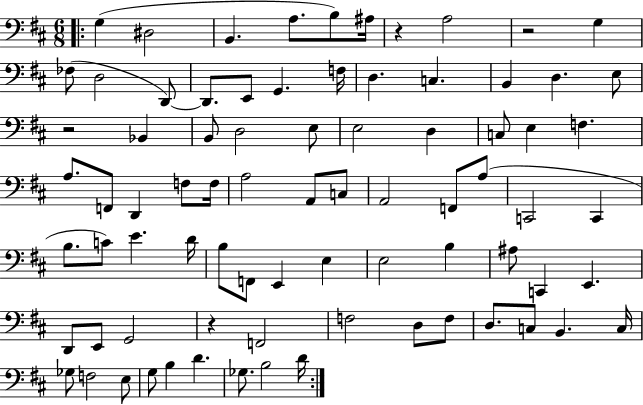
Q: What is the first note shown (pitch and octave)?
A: G3